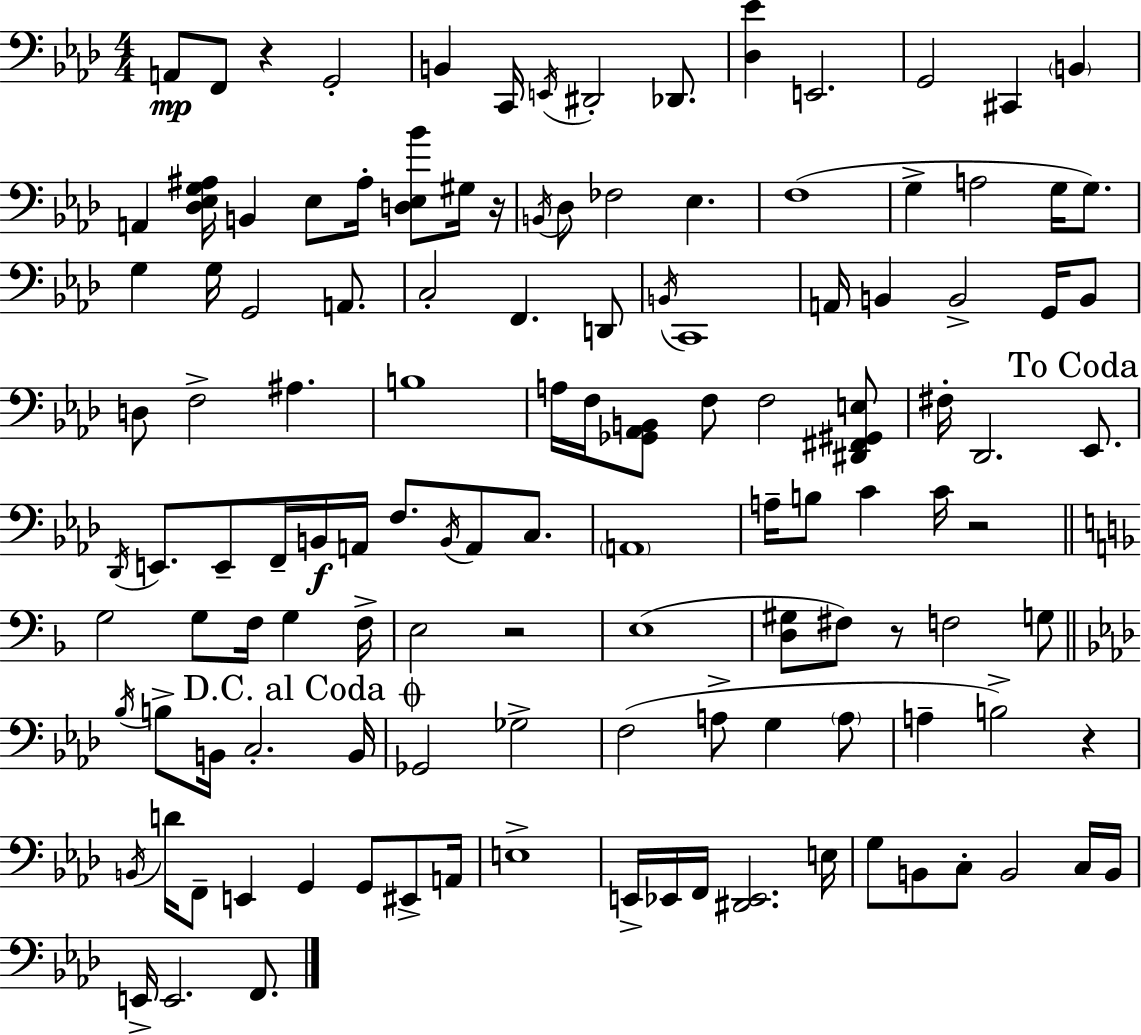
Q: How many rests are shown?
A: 6